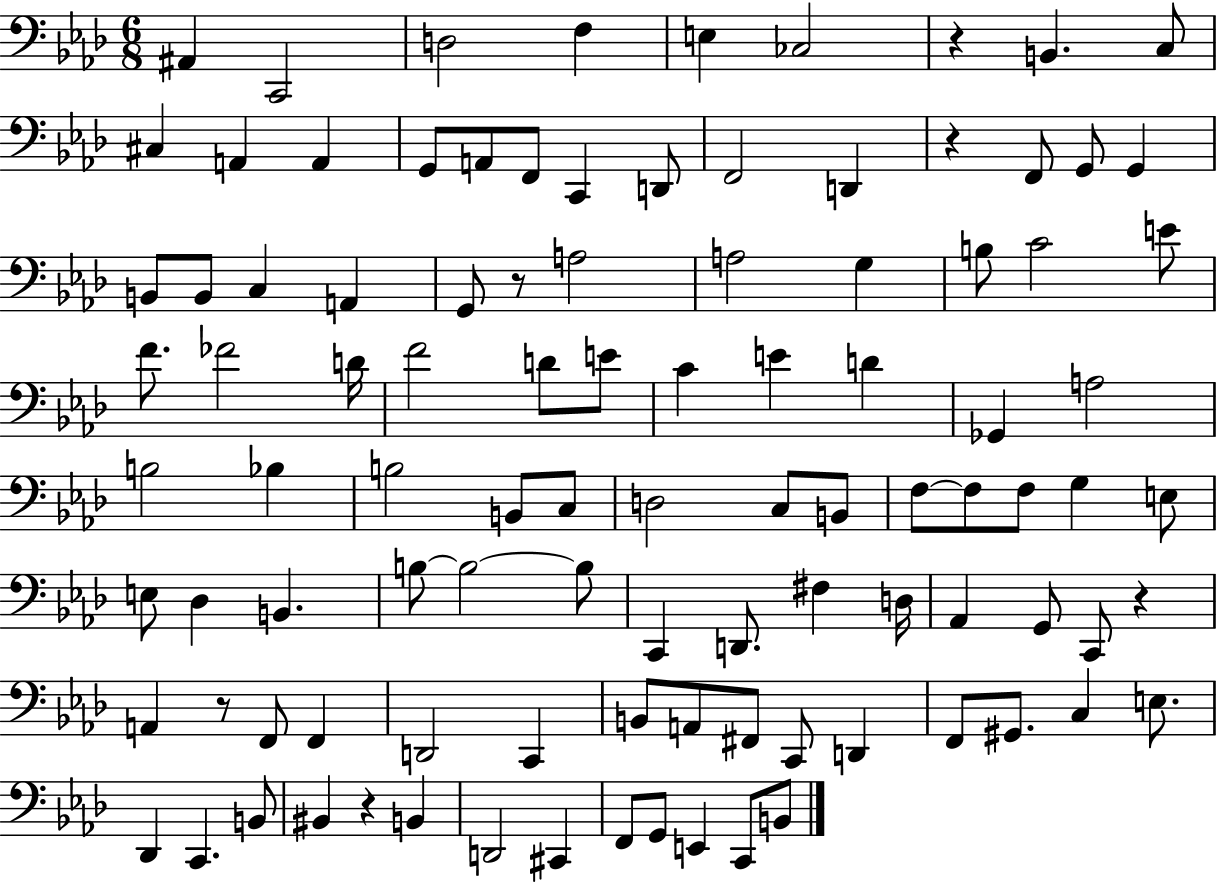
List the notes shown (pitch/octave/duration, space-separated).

A#2/q C2/h D3/h F3/q E3/q Cb3/h R/q B2/q. C3/e C#3/q A2/q A2/q G2/e A2/e F2/e C2/q D2/e F2/h D2/q R/q F2/e G2/e G2/q B2/e B2/e C3/q A2/q G2/e R/e A3/h A3/h G3/q B3/e C4/h E4/e F4/e. Fb4/h D4/s F4/h D4/e E4/e C4/q E4/q D4/q Gb2/q A3/h B3/h Bb3/q B3/h B2/e C3/e D3/h C3/e B2/e F3/e F3/e F3/e G3/q E3/e E3/e Db3/q B2/q. B3/e B3/h B3/e C2/q D2/e. F#3/q D3/s Ab2/q G2/e C2/e R/q A2/q R/e F2/e F2/q D2/h C2/q B2/e A2/e F#2/e C2/e D2/q F2/e G#2/e. C3/q E3/e. Db2/q C2/q. B2/e B#2/q R/q B2/q D2/h C#2/q F2/e G2/e E2/q C2/e B2/e